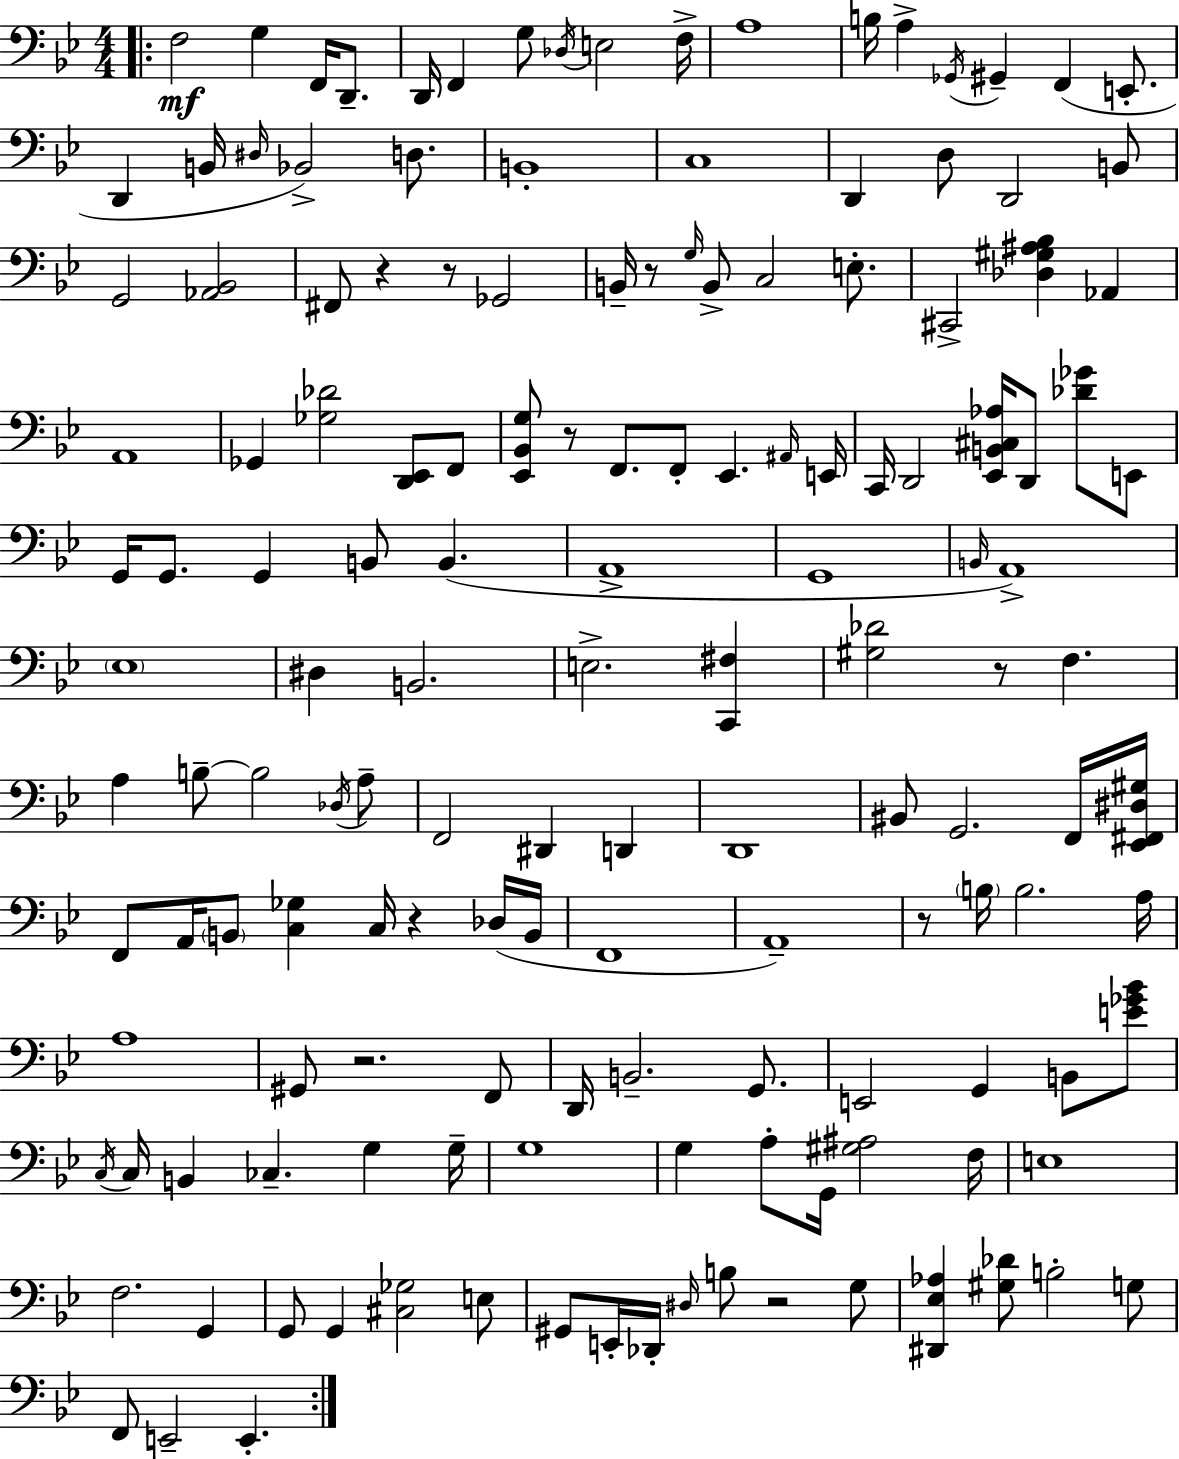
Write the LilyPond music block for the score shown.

{
  \clef bass
  \numericTimeSignature
  \time 4/4
  \key g \minor
  \repeat volta 2 { \bar ".|:" f2\mf g4 f,16 d,8.-- | d,16 f,4 g8 \acciaccatura { des16 } e2 f16-> | a1 | b16 a4-> \acciaccatura { ges,16 } gis,4-- f,4( e,8.-. | \break d,4 b,16 \grace { dis16 } bes,2->) d8. | b,1-. | c1 | d,4 d8 d,2 b,8 | \break g,2 <aes, bes,>2 | fis,8 r4 r8 ges,2 | b,16-- r8 \grace { g16 } b,8-> c2 e8.-. | cis,2-> <des gis ais bes>4 aes,4 | \break a,1 | ges,4 <ges des'>2 <d, ees,>8 f,8 | <ees, bes, g>8 r8 f,8. f,8-. ees,4. \grace { ais,16 } e,16 | c,16 d,2 <ees, b, cis aes>16 d,8 <des' ges'>8 e,8 | \break g,16 g,8. g,4 b,8 b,4.( | a,1-> | g,1 | \grace { b,16 } a,1->) | \break \parenthesize ees1 | dis4 b,2. | e2.-> <c, fis>4 | <gis des'>2 r8 f4. | \break a4 b8--~ b2 \acciaccatura { des16 } a8-- | f,2 dis,4 d,4 | d,1 | bis,8 g,2. f,16 <ees, fis, dis gis>16 | \break f,8 a,16 \parenthesize b,8 <c ges>4 c16 r4 des16( b,16 | f,1 | a,1--) | r8 \parenthesize b16 b2. a16 | \break a1 | gis,8 r2. f,8 | d,16 b,2.-- g,8. | e,2 g,4 b,8 <e' ges' bes'>8 | \break \acciaccatura { c16 } c16 b,4 ces4.-- g4 g16-- | g1 | g4 a8-. g,16 <gis ais>2 f16 | e1 | \break f2. g,4 | g,8 g,4 <cis ges>2 e8 | gis,8 e,16-. des,16-. \grace { dis16 } b8 r2 g8 | <dis, ees aes>4 <gis des'>8 b2-. g8 | \break f,8 e,2-- e,4.-. | }
}